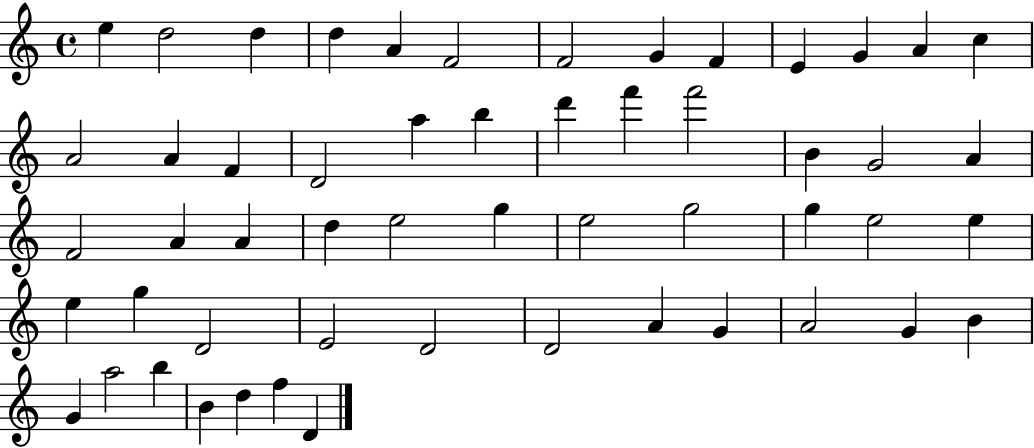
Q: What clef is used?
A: treble